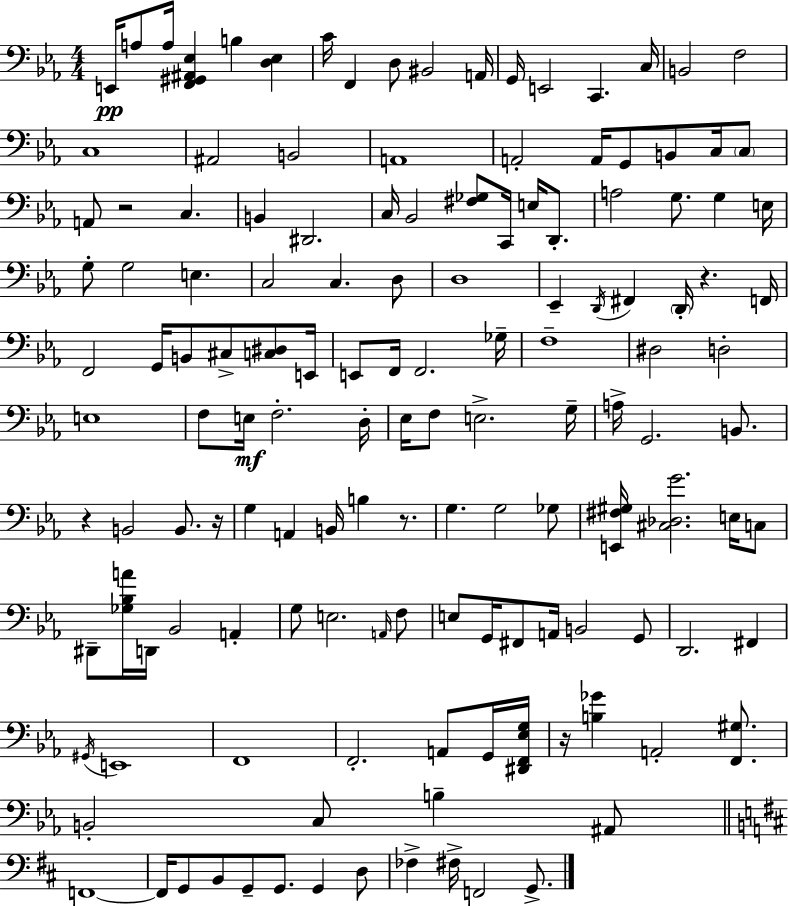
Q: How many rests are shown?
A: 6